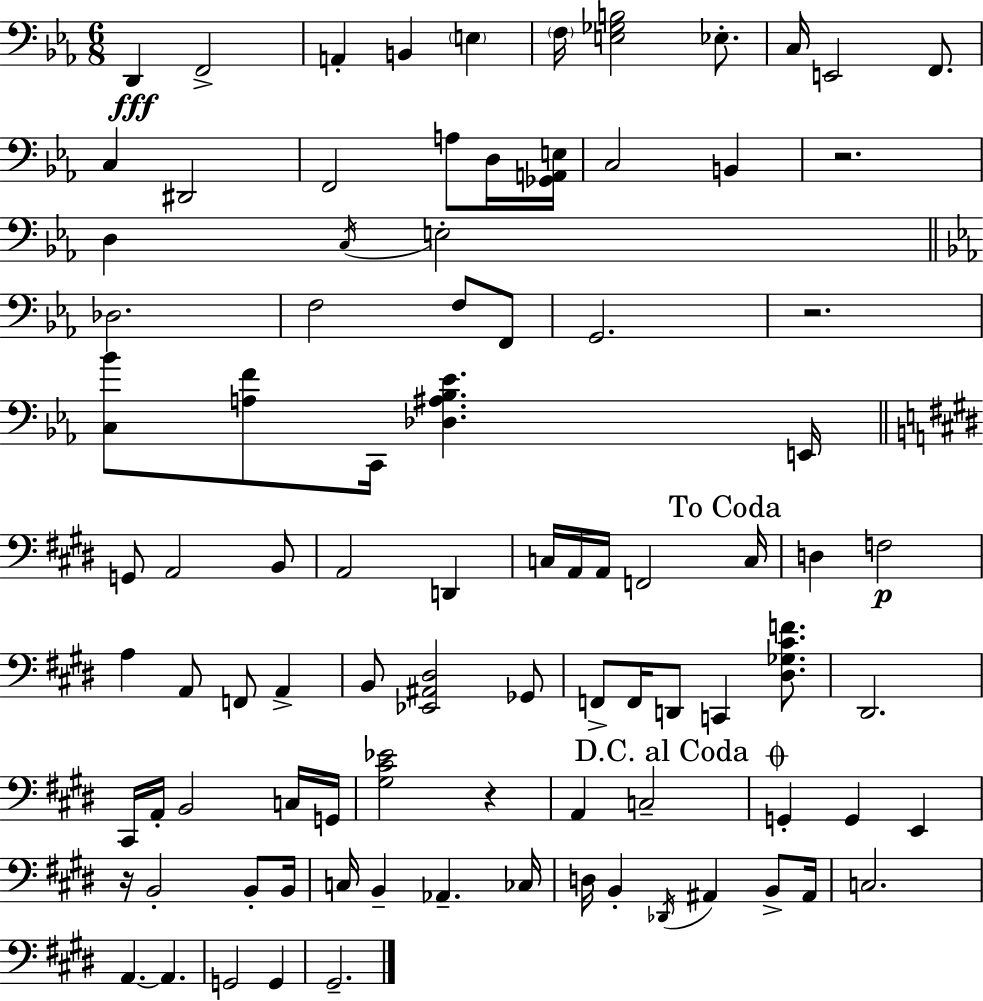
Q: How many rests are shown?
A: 4